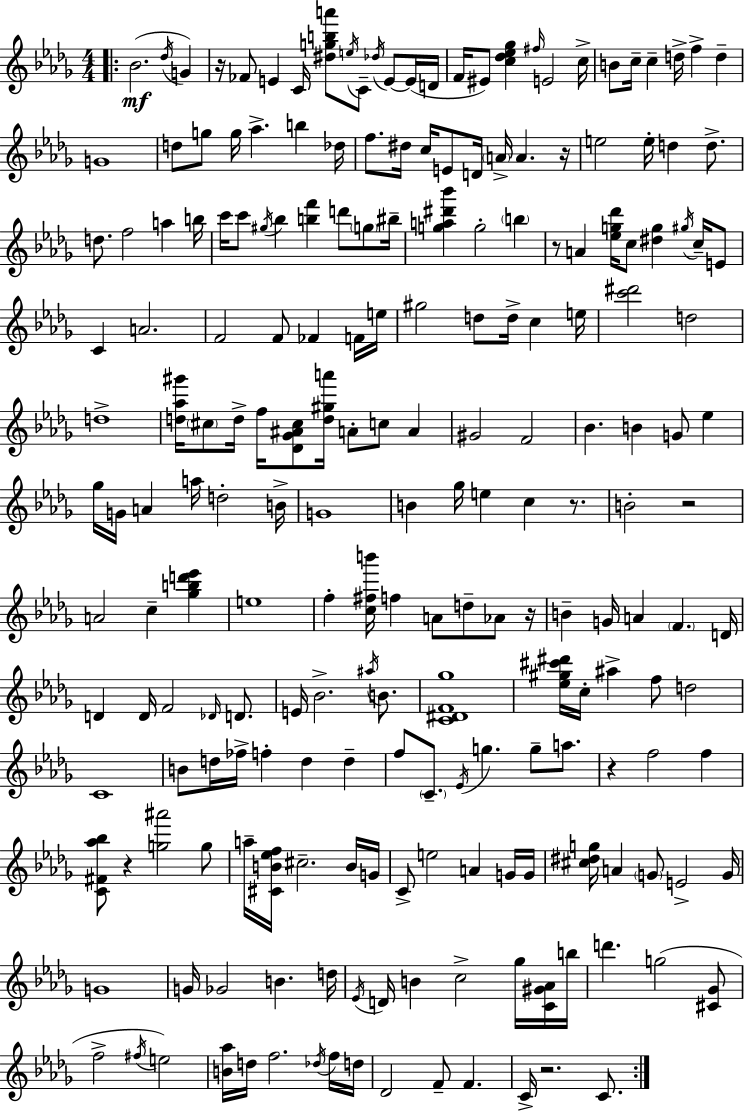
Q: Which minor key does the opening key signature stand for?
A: Bb minor